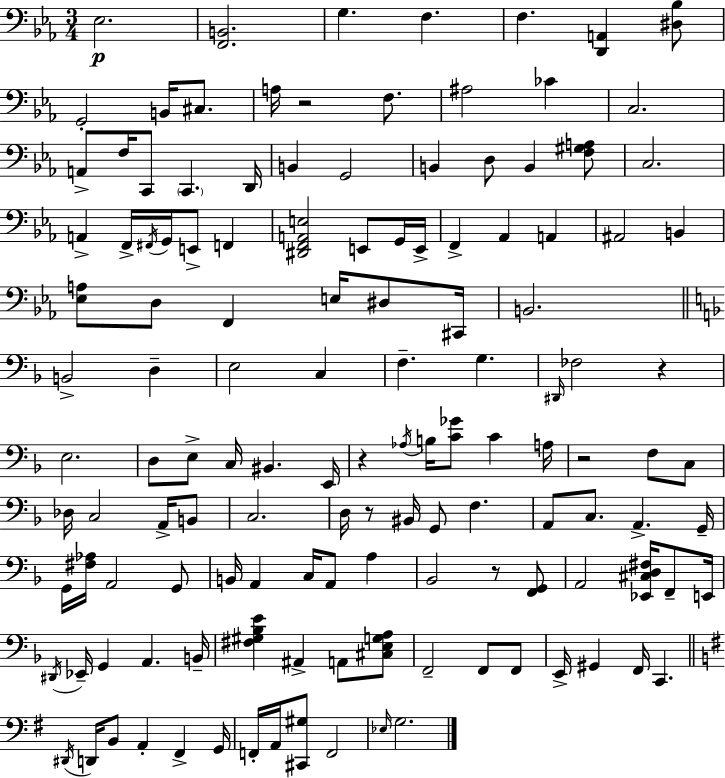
Eb3/h. [F2,B2]/h. G3/q. F3/q. F3/q. [D2,A2]/q [D#3,Bb3]/e G2/h B2/s C#3/e. A3/s R/h F3/e. A#3/h Cb4/q C3/h. A2/e F3/s C2/e C2/q. D2/s B2/q G2/h B2/q D3/e B2/q [F3,G#3,A3]/e C3/h. A2/q F2/s {F#2/s} G2/s E2/e F2/q [D#2,F2,A2,E3]/h E2/e G2/s E2/s F2/q Ab2/q A2/q A#2/h B2/q [Eb3,A3]/e D3/e F2/q E3/s D#3/e C#2/s B2/h. B2/h D3/q E3/h C3/q F3/q. G3/q. {D#2/s} Fb3/h R/q E3/h. D3/e E3/e C3/s B#2/q. E2/s R/q {Ab3/s} B3/s [C4,Gb4]/e C4/q A3/s R/h F3/e C3/e Db3/s C3/h A2/s B2/e C3/h. D3/s R/e B#2/s G2/e F3/q. A2/e C3/e. A2/q. G2/s G2/s [F#3,Ab3]/s A2/h G2/e B2/s A2/q C3/s A2/e A3/q Bb2/h R/e [F2,G2]/e A2/h [Eb2,C#3,D3,F#3]/s F2/e E2/s {D#2/s} Eb2/s G2/q A2/q. B2/s [F#3,G#3,Bb3,E4]/q A#2/q A2/e [C#3,E3,G3,A3]/e F2/h F2/e F2/e E2/s G#2/q F2/s C2/q. {D#2/s} D2/s B2/e A2/q F#2/q G2/s F2/s A2/s [C#2,G#3]/e F2/h {Eb3/s} G3/h.